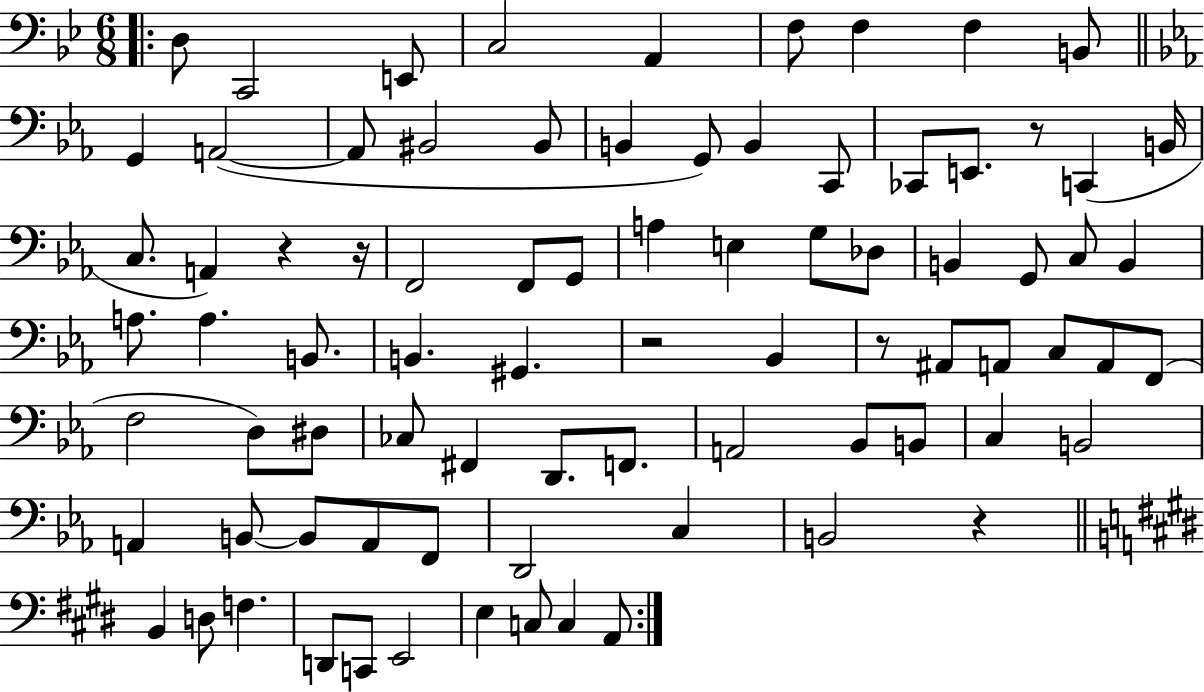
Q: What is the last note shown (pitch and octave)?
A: A2